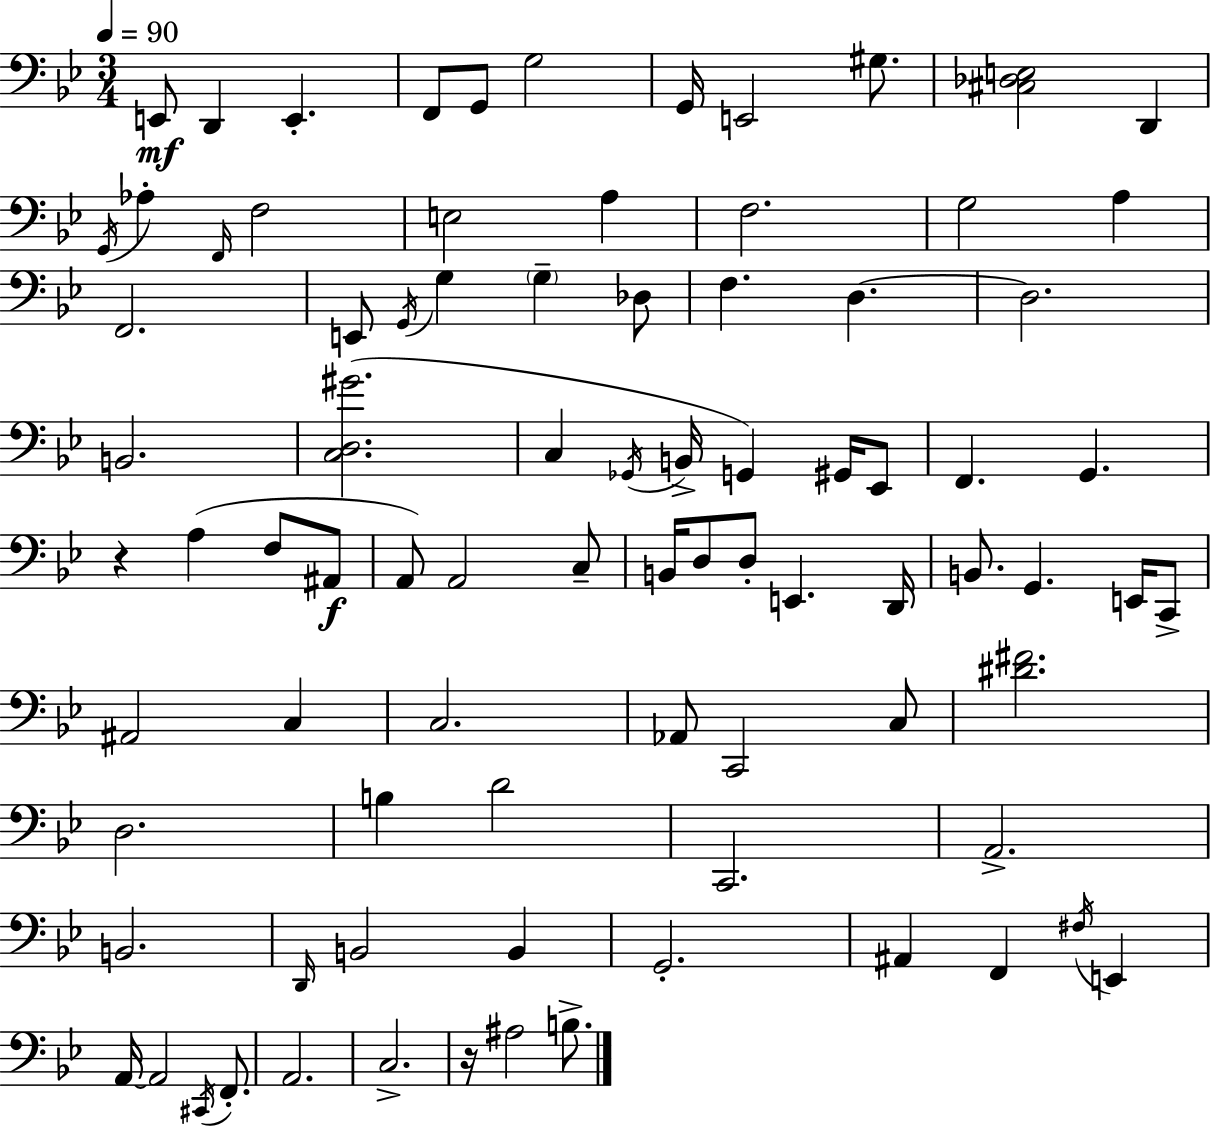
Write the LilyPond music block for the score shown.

{
  \clef bass
  \numericTimeSignature
  \time 3/4
  \key bes \major
  \tempo 4 = 90
  e,8\mf d,4 e,4.-. | f,8 g,8 g2 | g,16 e,2 gis8. | <cis des e>2 d,4 | \break \acciaccatura { g,16 } aes4-. \grace { f,16 } f2 | e2 a4 | f2. | g2 a4 | \break f,2. | e,8 \acciaccatura { g,16 } g4 \parenthesize g4-- des8 | f4. d4.~ | d2. | \break b,2. | <c d gis'>2.( | c4 \acciaccatura { ges,16 } b,16-> g,4) gis,16 ees,8 | f,4. g,4. | \break r4 a4( f8 ais,8\f | a,8) a,2 c8-- | b,16 d8 d8-. e,4. d,16 | b,8. g,4. e,16 c,8-> | \break ais,2 c4 | c2. | aes,8 c,2 c8 | <dis' fis'>2. | \break d2. | b4 d'2 | c,2. | a,2.-> | \break b,2. | \grace { d,16 } b,2 b,4 | g,2.-. | ais,4 f,4 \acciaccatura { fis16 } e,4 | \break a,16~ a,2 \acciaccatura { cis,16 } f,8.-. | a,2. | c2.-> | r16 ais2 b8.-> | \break \bar "|."
}